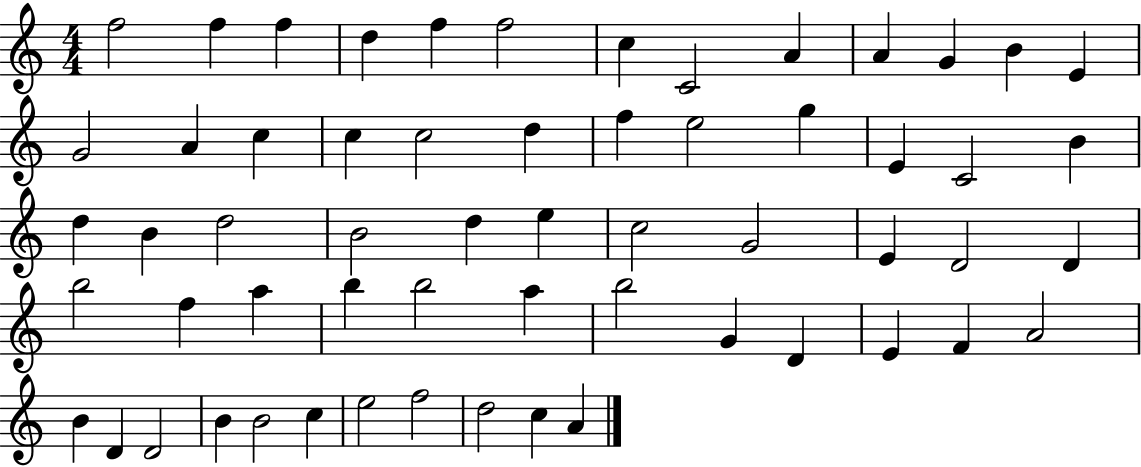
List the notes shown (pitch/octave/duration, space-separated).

F5/h F5/q F5/q D5/q F5/q F5/h C5/q C4/h A4/q A4/q G4/q B4/q E4/q G4/h A4/q C5/q C5/q C5/h D5/q F5/q E5/h G5/q E4/q C4/h B4/q D5/q B4/q D5/h B4/h D5/q E5/q C5/h G4/h E4/q D4/h D4/q B5/h F5/q A5/q B5/q B5/h A5/q B5/h G4/q D4/q E4/q F4/q A4/h B4/q D4/q D4/h B4/q B4/h C5/q E5/h F5/h D5/h C5/q A4/q